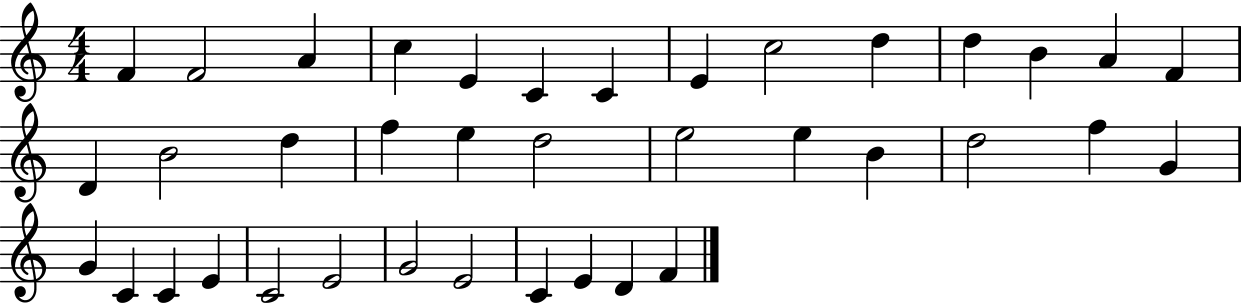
{
  \clef treble
  \numericTimeSignature
  \time 4/4
  \key c \major
  f'4 f'2 a'4 | c''4 e'4 c'4 c'4 | e'4 c''2 d''4 | d''4 b'4 a'4 f'4 | \break d'4 b'2 d''4 | f''4 e''4 d''2 | e''2 e''4 b'4 | d''2 f''4 g'4 | \break g'4 c'4 c'4 e'4 | c'2 e'2 | g'2 e'2 | c'4 e'4 d'4 f'4 | \break \bar "|."
}